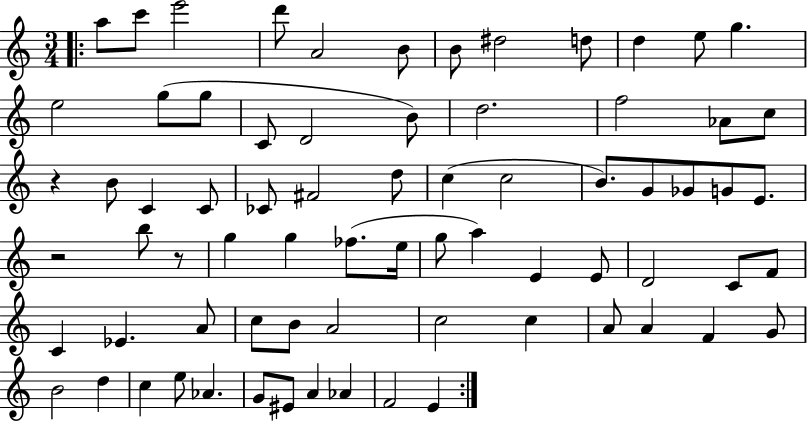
A5/e C6/e E6/h D6/e A4/h B4/e B4/e D#5/h D5/e D5/q E5/e G5/q. E5/h G5/e G5/e C4/e D4/h B4/e D5/h. F5/h Ab4/e C5/e R/q B4/e C4/q C4/e Cb4/e F#4/h D5/e C5/q C5/h B4/e. G4/e Gb4/e G4/e E4/e. R/h B5/e R/e G5/q G5/q Fb5/e. E5/s G5/e A5/q E4/q E4/e D4/h C4/e F4/e C4/q Eb4/q. A4/e C5/e B4/e A4/h C5/h C5/q A4/e A4/q F4/q G4/e B4/h D5/q C5/q E5/e Ab4/q. G4/e E#4/e A4/q Ab4/q F4/h E4/q